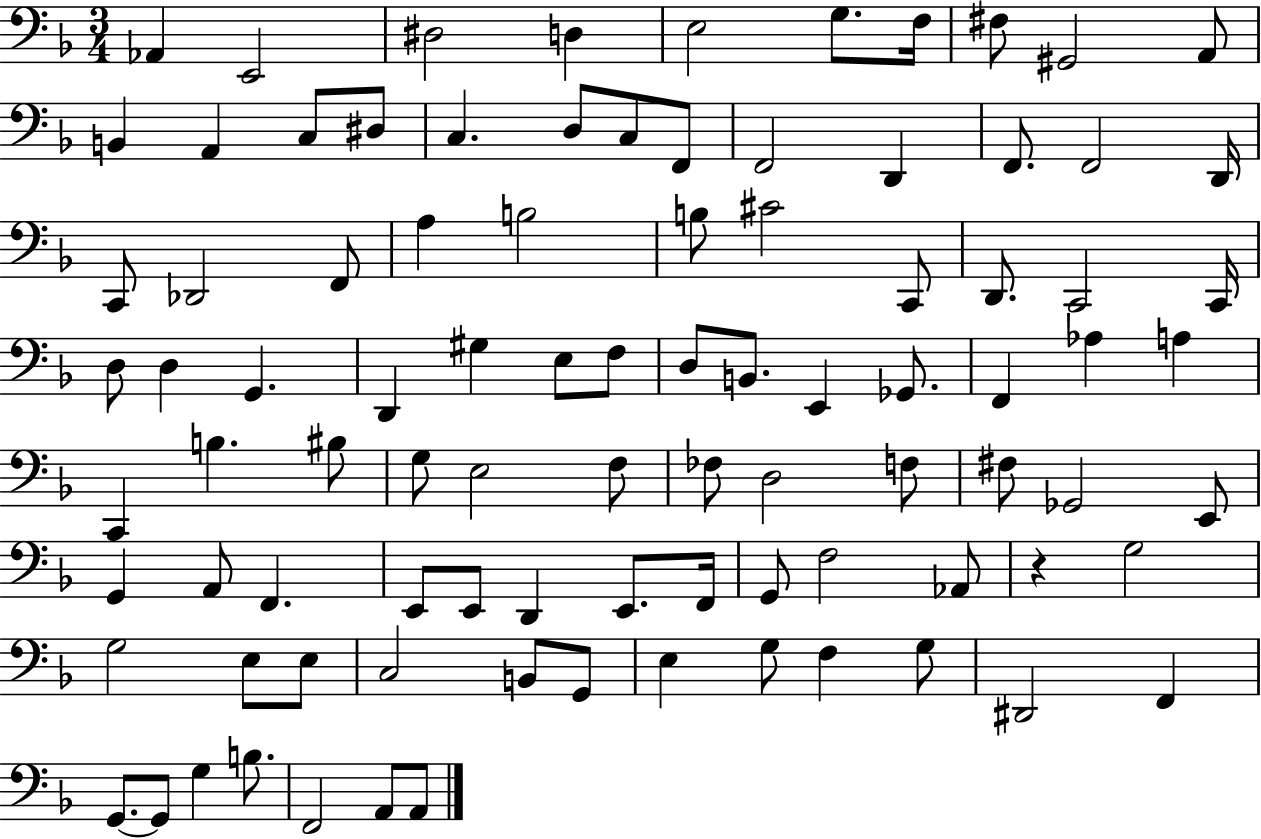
X:1
T:
M:3/4
L:1/8
K:F clef=bass
_A,,2 E,,4 | ^D,4 =D,2 | E,4 G,3/2 F,/2 | ^F, ^G,,4 A,, |
=B,,2 A,,2 C, ^D, | C,3 D, C, F,, | F,,4 D,,2 | F,,3/2 F,,4 D,,/2 |
C,, _D,,4 F,, | A,2 =B,4 | =B, ^C4 =C,, | D,,3/2 C,,4 C,,/2 |
D, D,2 G,,3 | D,,2 ^G,2 E, F, | D, =B,,3/2 E,,2 _G,,3/2 | F,,2 _A,2 =A,2 |
C,,2 =B,3 ^B, | G, E,4 F, | _F, D,4 =F, | ^F, _G,,4 E,, |
G,,2 A,, F,,3 | E,, E,, D,,2 E,,3/2 F,,/2 | G,, F,4 _A,, | z2 G,4 |
G,4 E, E, | C,4 =B,, G,, | E,2 G, F,2 G, | ^D,,4 F,,2 |
G,,3/2- G,, G,2 =B,3/2 | F,,4 A,, A,, |]